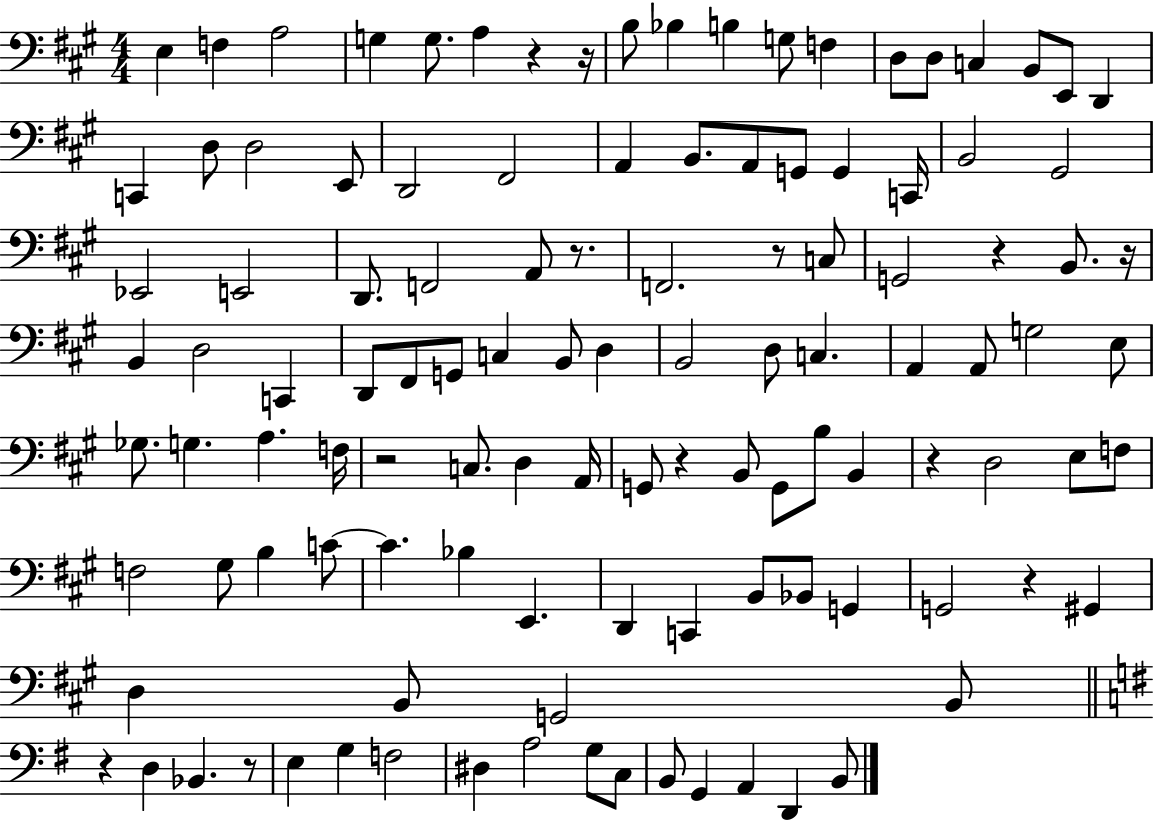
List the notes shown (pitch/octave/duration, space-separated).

E3/q F3/q A3/h G3/q G3/e. A3/q R/q R/s B3/e Bb3/q B3/q G3/e F3/q D3/e D3/e C3/q B2/e E2/e D2/q C2/q D3/e D3/h E2/e D2/h F#2/h A2/q B2/e. A2/e G2/e G2/q C2/s B2/h G#2/h Eb2/h E2/h D2/e. F2/h A2/e R/e. F2/h. R/e C3/e G2/h R/q B2/e. R/s B2/q D3/h C2/q D2/e F#2/e G2/e C3/q B2/e D3/q B2/h D3/e C3/q. A2/q A2/e G3/h E3/e Gb3/e. G3/q. A3/q. F3/s R/h C3/e. D3/q A2/s G2/e R/q B2/e G2/e B3/e B2/q R/q D3/h E3/e F3/e F3/h G#3/e B3/q C4/e C4/q. Bb3/q E2/q. D2/q C2/q B2/e Bb2/e G2/q G2/h R/q G#2/q D3/q B2/e G2/h B2/e R/q D3/q Bb2/q. R/e E3/q G3/q F3/h D#3/q A3/h G3/e C3/e B2/e G2/q A2/q D2/q B2/e